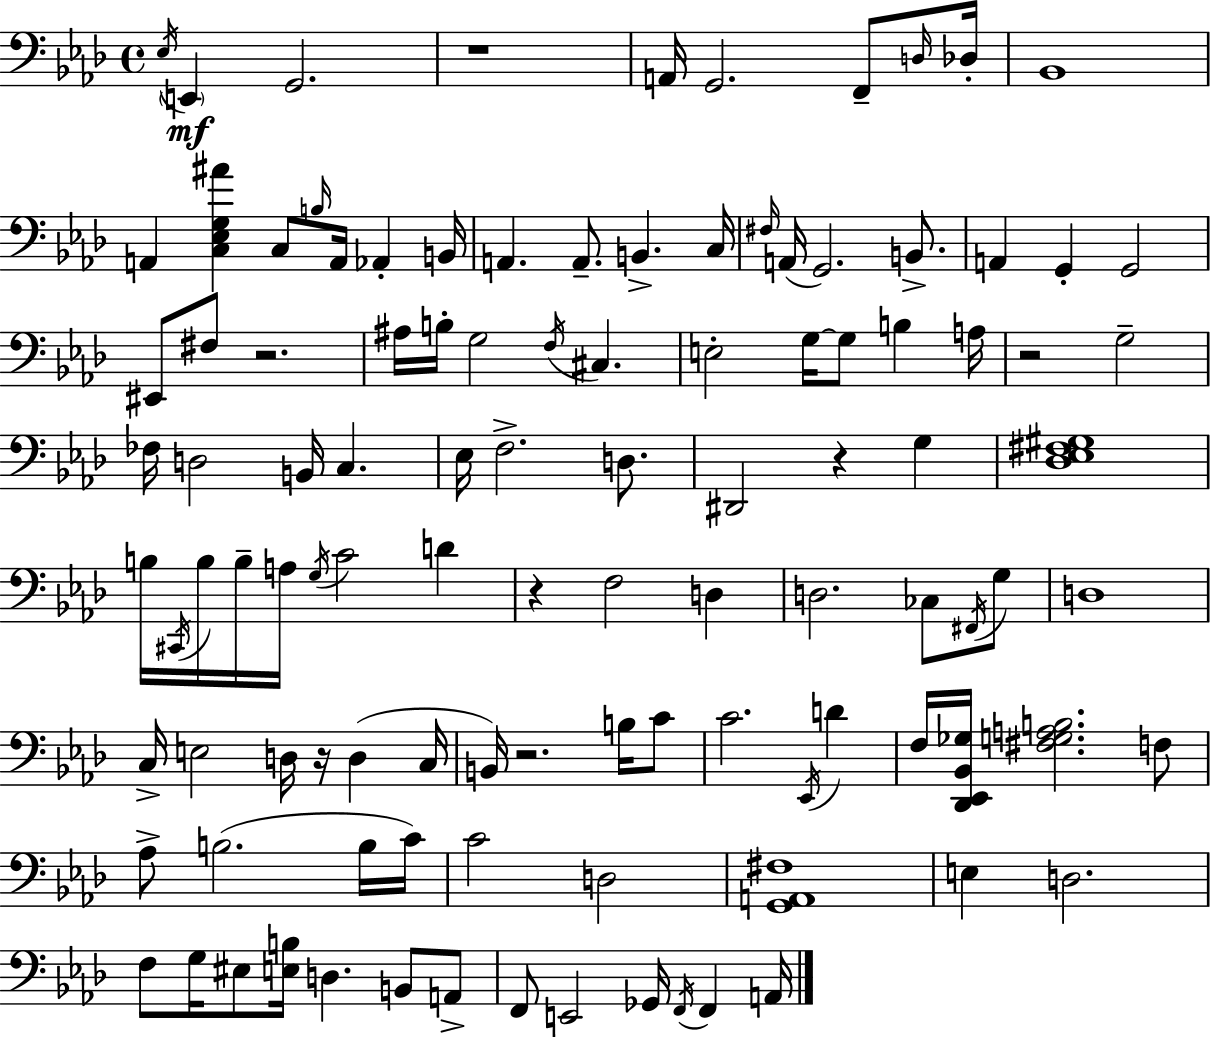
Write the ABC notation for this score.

X:1
T:
M:C
L:1/8
K:Ab clef=bass
{/E,/2} !mf!=E,,2 G,,6 | z8 | =A,,/2 G,,6 !tenuto!F,, {=D,/2} ._D,/2 | B,,8 |
=A,,2 [C,E,G,^A]2 C, {=B,/2} =A,,/2 ._A,,2 =B,,/2 | =A,,3 !tenuto!=A,,3/2 !accent!=B,,3 C,/2 | {^F,/2} (=A,,/2 G,,6) !accent!=B,,3/2 | =A,,2 .G,,2 G,,4 |
^E,, ^F, z6 | ^A,/2 .=B,/2 G,4 {/F,/2} ^C,3 | .=E,4 G,/2- G, =B,2 =A,/2 | z4 !tenuto!G,4 |
_F,/2 =D,4 =B,,/2 C,3 | E,/2 !accent!F,6 =D,3/2 | ^D,,4 z2 G,2 | [D,E,^F,^G,]8 |
=B,/2 {/^C,,/2} =B,/2 !tenuto!=B,/2 =A,/2 {/G,/2} =C4 =D2 | z2 F,4 =D,2 | =D,6 _C, {/^F,,/2} G, | =D,8 |
!accent!C,/2 =E,4 =D,/2 z/2 (=D,2 C,/2 | =B,,/2) z6 =B,/2 C | C6 {/E,,/2} =D2 | F,/2 [D,,E,,B,,_G,]/2 [^F,=G,=A,=B,]6 =F, |
!accent!A, (=B,6 =B,/2 C/2) | C4 =D,4 | [G,,=A,,^F,]8 | =E,2 =D,6 |
F, G,/2 ^E, [=E,=B,]/2 =D,3 =B,, !accent!=A,, | F,, =E,,4 _G,,/2 {/F,,/2} F,,2 =A,,/2 |]